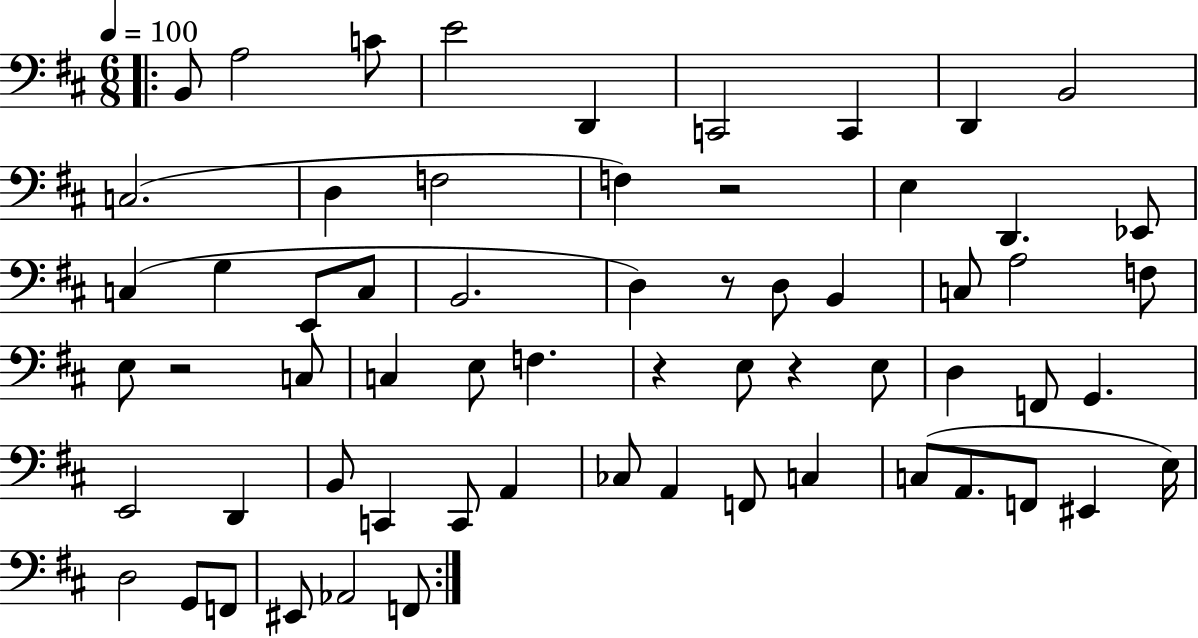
B2/e A3/h C4/e E4/h D2/q C2/h C2/q D2/q B2/h C3/h. D3/q F3/h F3/q R/h E3/q D2/q. Eb2/e C3/q G3/q E2/e C3/e B2/h. D3/q R/e D3/e B2/q C3/e A3/h F3/e E3/e R/h C3/e C3/q E3/e F3/q. R/q E3/e R/q E3/e D3/q F2/e G2/q. E2/h D2/q B2/e C2/q C2/e A2/q Cb3/e A2/q F2/e C3/q C3/e A2/e. F2/e E#2/q E3/s D3/h G2/e F2/e E#2/e Ab2/h F2/e